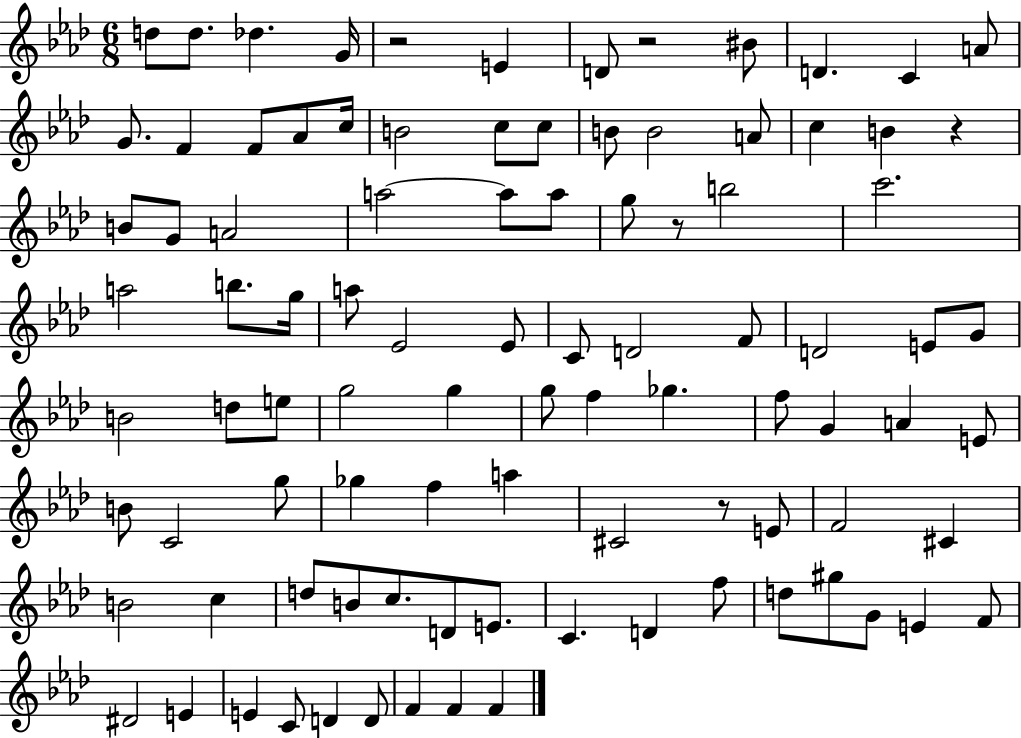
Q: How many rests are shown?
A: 5